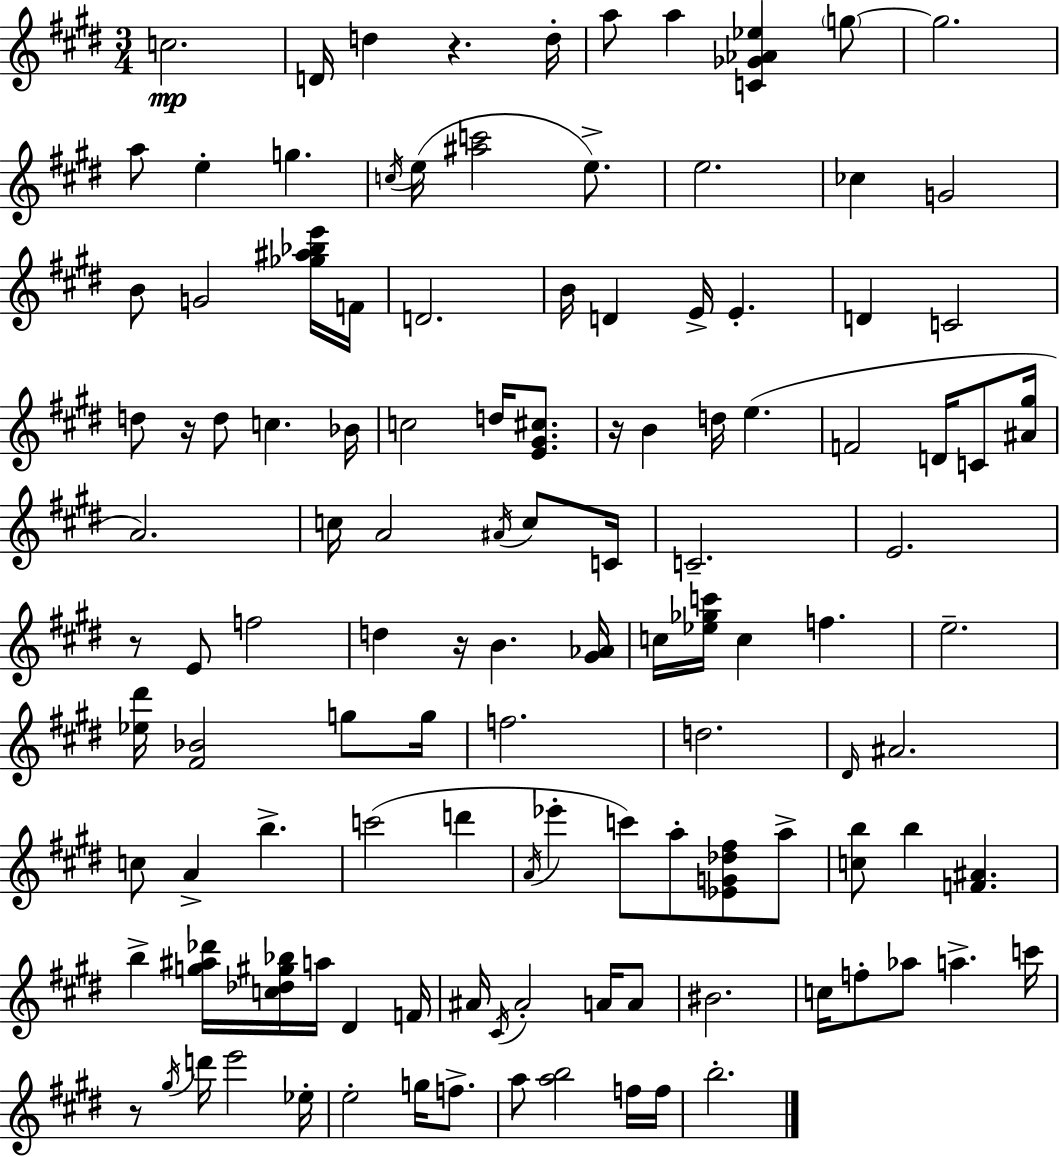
C5/h. D4/s D5/q R/q. D5/s A5/e A5/q [C4,Gb4,Ab4,Eb5]/q G5/e G5/h. A5/e E5/q G5/q. {C5/s} E5/s [A#5,C6]/h E5/e. E5/h. Cb5/q G4/h B4/e G4/h [Gb5,A#5,Bb5,E6]/s F4/s D4/h. B4/s D4/q E4/s E4/q. D4/q C4/h D5/e R/s D5/e C5/q. Bb4/s C5/h D5/s [E4,G#4,C#5]/e. R/s B4/q D5/s E5/q. F4/h D4/s C4/e [A#4,G#5]/s A4/h. C5/s A4/h {A#4/s} C5/e C4/s C4/h. E4/h. R/e E4/e F5/h D5/q R/s B4/q. [G#4,Ab4]/s C5/s [Eb5,Gb5,C6]/s C5/q F5/q. E5/h. [Eb5,D#6]/s [F#4,Bb4]/h G5/e G5/s F5/h. D5/h. {D#4/s} A#4/h. C5/e A4/q B5/q. C6/h D6/q {A4/s} Eb6/q C6/e A5/e [Eb4,G4,Db5,F#5]/e A5/e [C5,B5]/e B5/q [F4,A#4]/q. B5/q [G5,A#5,Db6]/s [C5,Db5,G#5,Bb5]/s A5/s D#4/q F4/s A#4/s {C#4/s} A#4/h A4/s A4/e B#4/h. C5/s F5/e Ab5/e A5/q. C6/s R/e {G#5/s} D6/s E6/h Eb5/s E5/h G5/s F5/e. A5/e [A5,B5]/h F5/s F5/s B5/h.